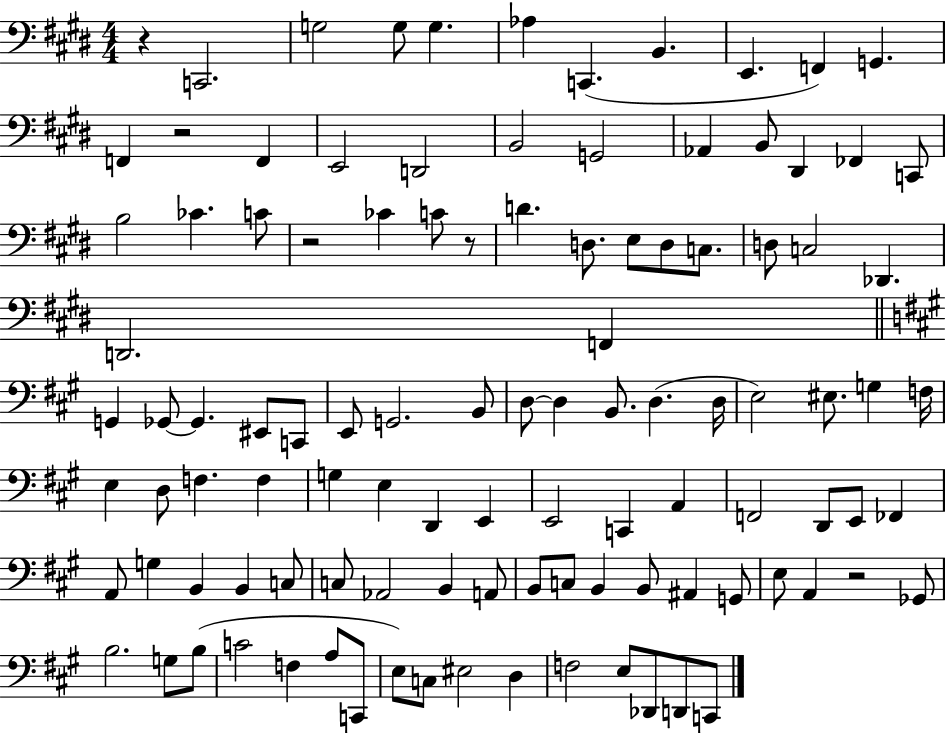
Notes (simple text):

R/q C2/h. G3/h G3/e G3/q. Ab3/q C2/q. B2/q. E2/q. F2/q G2/q. F2/q R/h F2/q E2/h D2/h B2/h G2/h Ab2/q B2/e D#2/q Fb2/q C2/e B3/h Cb4/q. C4/e R/h Cb4/q C4/e R/e D4/q. D3/e. E3/e D3/e C3/e. D3/e C3/h Db2/q. D2/h. F2/q G2/q Gb2/e Gb2/q. E#2/e C2/e E2/e G2/h. B2/e D3/e D3/q B2/e. D3/q. D3/s E3/h E#3/e. G3/q F3/s E3/q D3/e F3/q. F3/q G3/q E3/q D2/q E2/q E2/h C2/q A2/q F2/h D2/e E2/e Fb2/q A2/e G3/q B2/q B2/q C3/e C3/e Ab2/h B2/q A2/e B2/e C3/e B2/q B2/e A#2/q G2/e E3/e A2/q R/h Gb2/e B3/h. G3/e B3/e C4/h F3/q A3/e C2/e E3/e C3/e E#3/h D3/q F3/h E3/e Db2/e D2/e C2/e